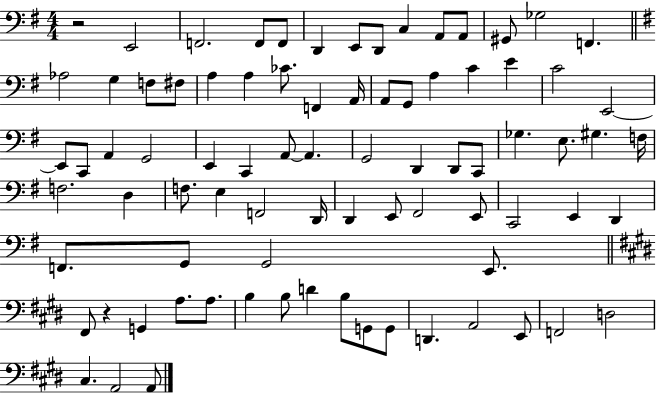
X:1
T:
M:4/4
L:1/8
K:G clef=bass
z4 E,,4 | =F,,6 =F,, =F,, | D,,2 E,, D,, C,2 A,, A,, | ^G,, _G,4 =F,,3 ||
K:G clef=bass
_A,4 G,2 =F, ^F, | A,2 A,2 _C3/2 =F,,2 A,,/2 | A,, G,, A,2 C2 E2 | C4 E,,4- |
E,, C,, A,,2 G,,4 | E,,2 C,,2 A,,- A,,3 | G,,4 D,,2 D,, C,, | _G,3 E,3/2 ^G,3 =F,/2 |
=F,6 D,2 | =F,3/2 E,2 =F,,4 D,,/2 | D,,2 E,, F,,4 E,, | C,,4 E,,2 D,,2 |
=F,,3/2 G,, G,,4 E,,3/2 ||
K:E clef=bass
F,, z2 =G,,2 A,3/2 A,3/2 | B,2 B, =D2 B, =G,, =G,, | =D,,3 A,,4 E,, | =F,,4 =D,4 |
C,3 A,,4 A,, |]